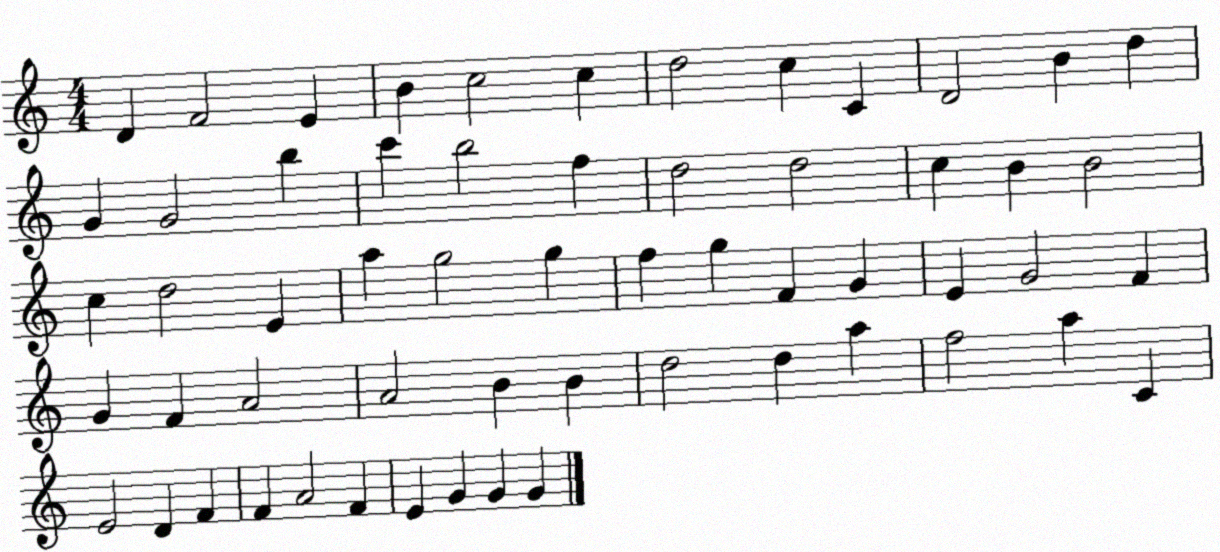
X:1
T:
M:4/4
L:1/8
K:C
D2 F4 E2 | B2 c4 c2 | d4 c2 C2 | D4 B2 d2 |
G2 G4 b2 | c'2 b4 f2 | d4 d4 | c2 B2 B4 |
c2 d4 E2 | a2 g4 g2 | f2 g2 F2 G2 | E2 G4 F2 |
G2 F2 A4 | A4 B2 B2 | d4 d2 a2 | f4 a2 C2 |
E4 D2 F2 | F2 A4 F2 | E2 G2 G2 G2 |]